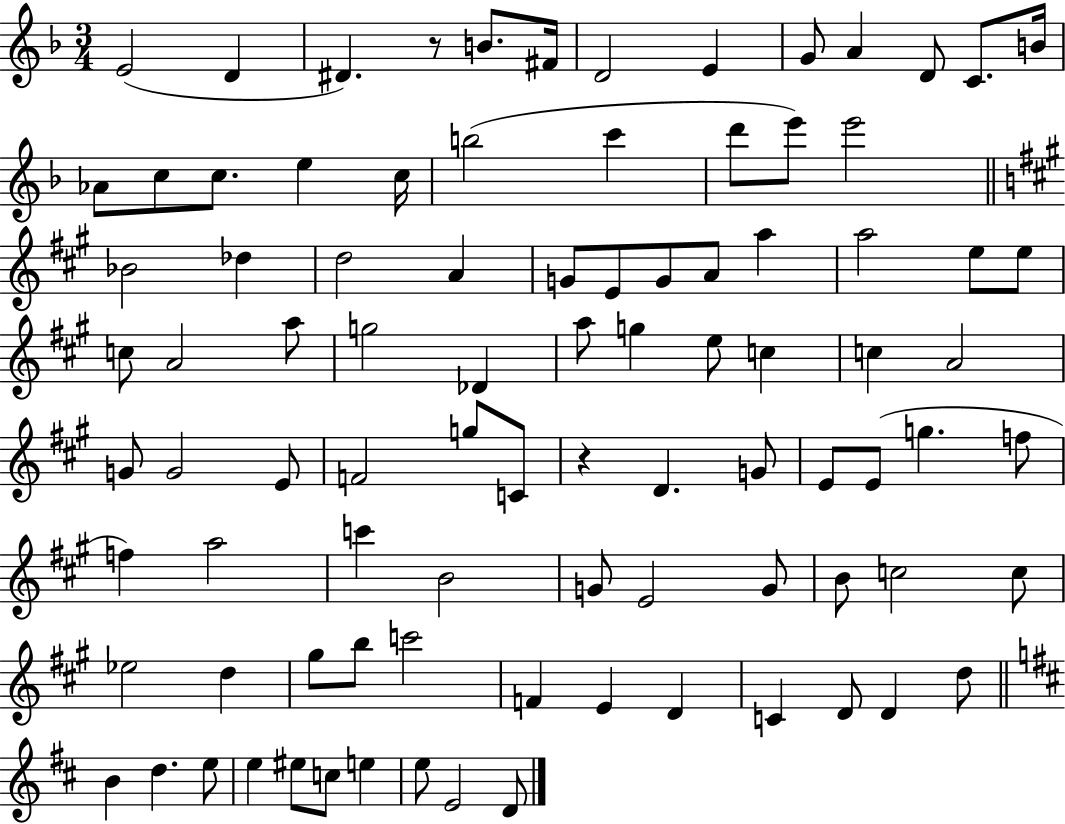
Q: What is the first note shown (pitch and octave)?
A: E4